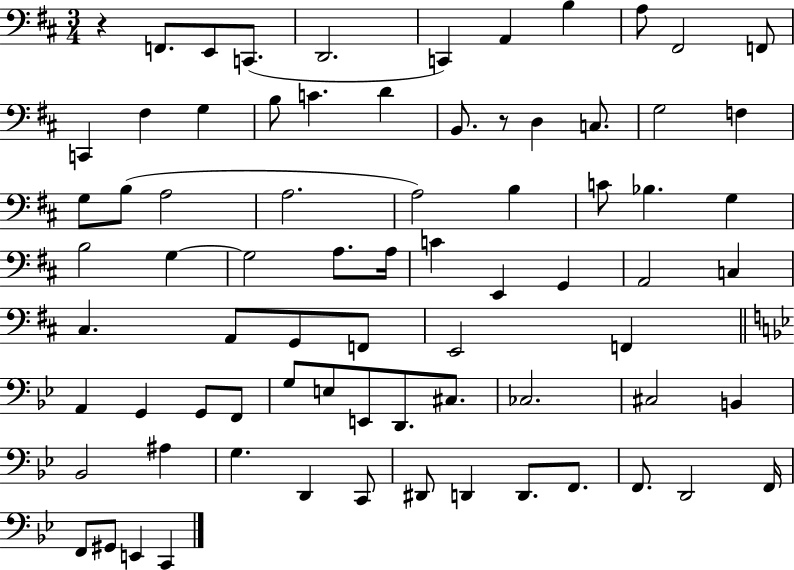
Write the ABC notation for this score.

X:1
T:
M:3/4
L:1/8
K:D clef=bass
z2 =F,,3/2 E,, (=C,,3/2 | D,,6 | =C,,2) A,,2 B,2 | A, F,,4 =F,, |
=C,,2 F,2 G,2 | B, =C3 D2 | B,,3/2 z D,2 =C,3/2 | G,4 =F,2 |
G, (B, A,4 | A,6 | A,4) B,2 | =C _B,3 G,2 |
B,4 G,2- | G,4 A,3/2 A,/2 | =C2 E,,2 G,,2 | A,,4 =C,2 |
C,3 A,, G,, =F,, | E,,4 =F,,2 ||
K:Bb clef=bass
A,,2 G,,2 G,, F,, | G, =E, =E,, D,,3/2 ^C,3/2 | _C,6 | ^C,4 =B,,2 |
B,,4 ^A,2 | G,3 D,,2 C,, | ^D,, =D,,2 =D,,3/2 F,,3/2 | F,,3/2 D,,4 F,,/2 |
F,, ^G,, =E,,2 C,,2 |]